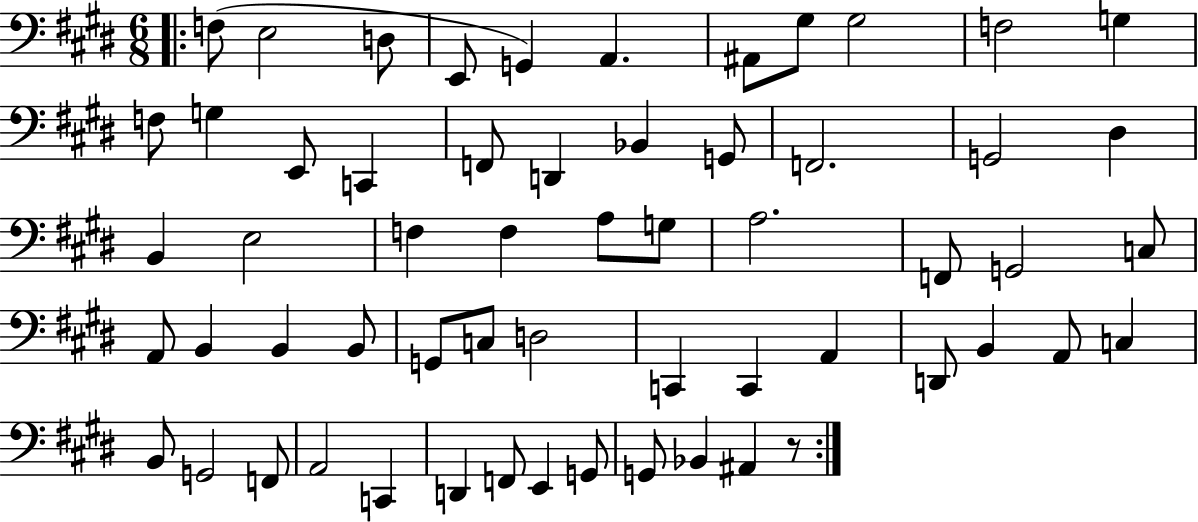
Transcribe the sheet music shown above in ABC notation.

X:1
T:
M:6/8
L:1/8
K:E clef=bass
|: (=F, E,4 =D, | E,, =G,,2) A,,3 | ^A,, G, G,4 | =F,4 =G,2 |
=F, =G,2 E,, =C,,2 | =F,, =D,,2 _B,,2 =G,, | =F,,6 | =G,,4 D,2 |
B,,2 E,4 | =F,2 =F,2 A, =G, | A,6 | =F,, =G,,4 =C, |
A,, B,,2 B,,2 B,, | =G,, =C, =D,4 | =C,,2 =C,,2 A,,2 | =D,, B,,2 A,, =C,2 |
B,, =G,,4 =F,, | A,,4 =C,,2 | =D,,2 =F,, E,,2 =G,, | =G,, _B,,2 ^A,,2 z :|